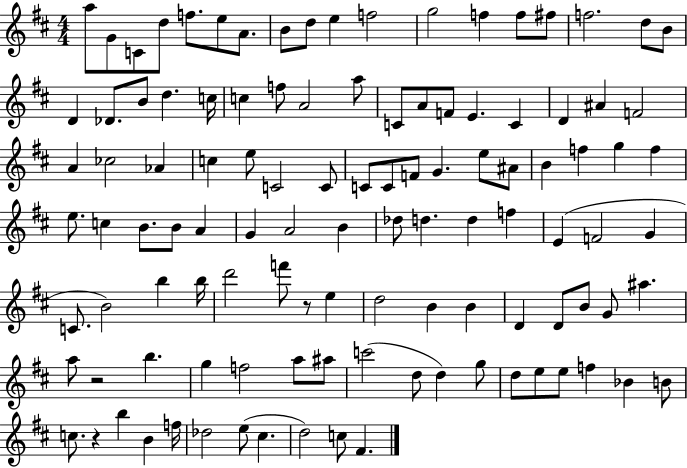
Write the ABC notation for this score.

X:1
T:
M:4/4
L:1/8
K:D
a G =C d =f3/2 e A3/2 | B d e2 =f4 | g4 =f2 =f ^f | =f6 d B |
D2 _D3/2 B =d3 =c/2 | =c2 =f A4 a | =C A =F E3 =C2 | D2 ^A2 =F4 |
A2 _c4 _A2 | =c2 e =C4 =C | =C =C =F G3 e ^A | B2 =f2 g2 =f2 |
e3/2 =c2 B3/2 B A2 | G2 A4 B2 | _d =d3 =d2 =f2 | (E2 =F4 G2 |
=C3/2 B4) b2 b/2 | d'4 =f' z e2 | d4 B2 B2 | D2 D B G ^a3 |
a z4 b3 | g2 =f4 a ^a | (=c'4 d d2) g | d e e =f2 _B2 =B |
=c3/2 z2 b2 B2 =f/2 | _d4 (e c3 | d4) =c F3 |]